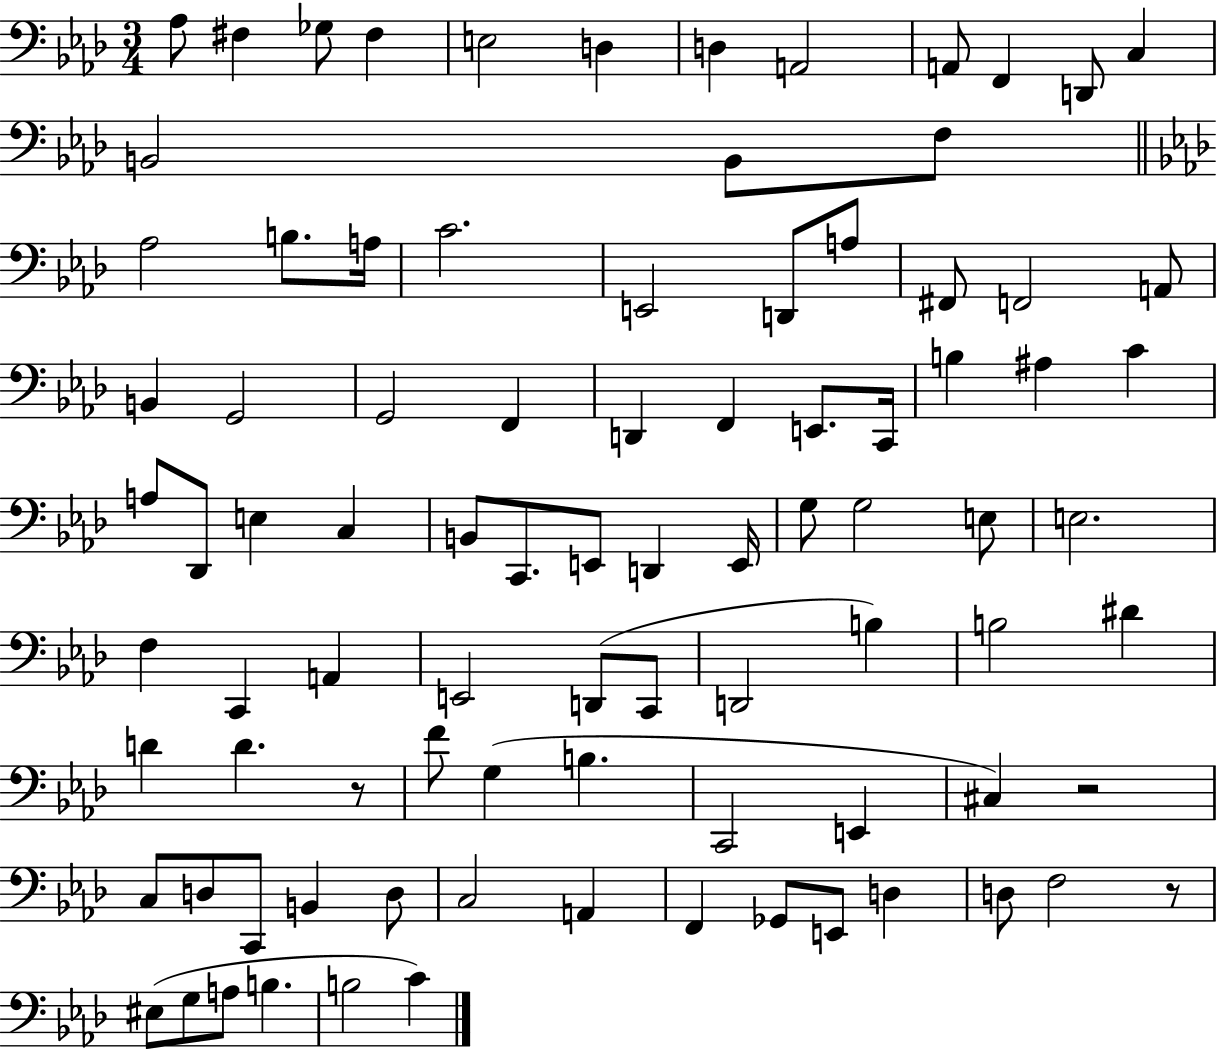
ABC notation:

X:1
T:
M:3/4
L:1/8
K:Ab clef=bass
A, ^F,2 _G, ^F,2 | =E,4 =D,2 | =D,2 =A,,4 | =A,, F,,2 =D,, C,2 |
=B,,4 =B,, F, ||
K:Fm clef=bass
A,4 =B,3/2 =A,/2 | C6 | =E,,4 =D,, =A, | ^F,, =F,,4 =A,, |
=B,,2 G,,4 | G,,4 F,,2 | =D,,2 F,,2 =E,,3/2 C,,/2 | =B,2 ^A,2 C2 |
=A, D,, =E,2 C,2 | =B,, C,,3/2 =E,, =D,,2 =E,,/2 | G, G,4 =E, | =E,6 |
F,2 C,,2 =A,,2 | =E,,4 (=D,, C,, | =D,,4 =B,2) | =B,4 ^D2 |
=D2 =D3 z | F (G,2 =B,3 | C,,4 =E,,2 | ^C,2) z4 |
C, =D, C,, =B,,2 =D, | C,4 =A,,2 | F,,2 _G,, =E,, =D,2 | =D, F,4 z |
(^E, G, =A, =B,3 | =B,4 C2) |]